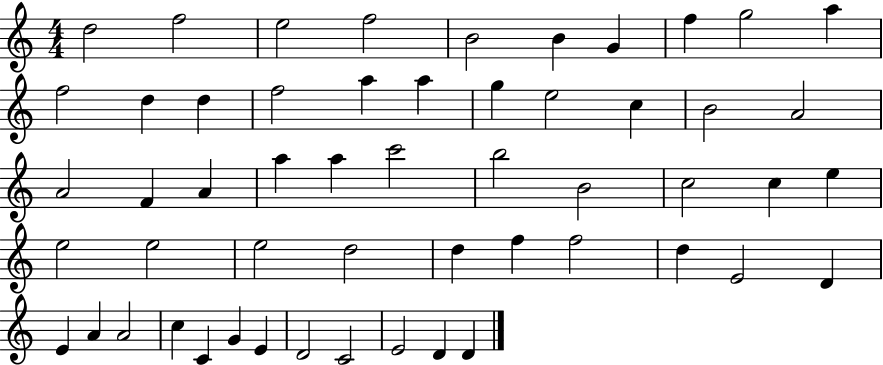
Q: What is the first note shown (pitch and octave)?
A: D5